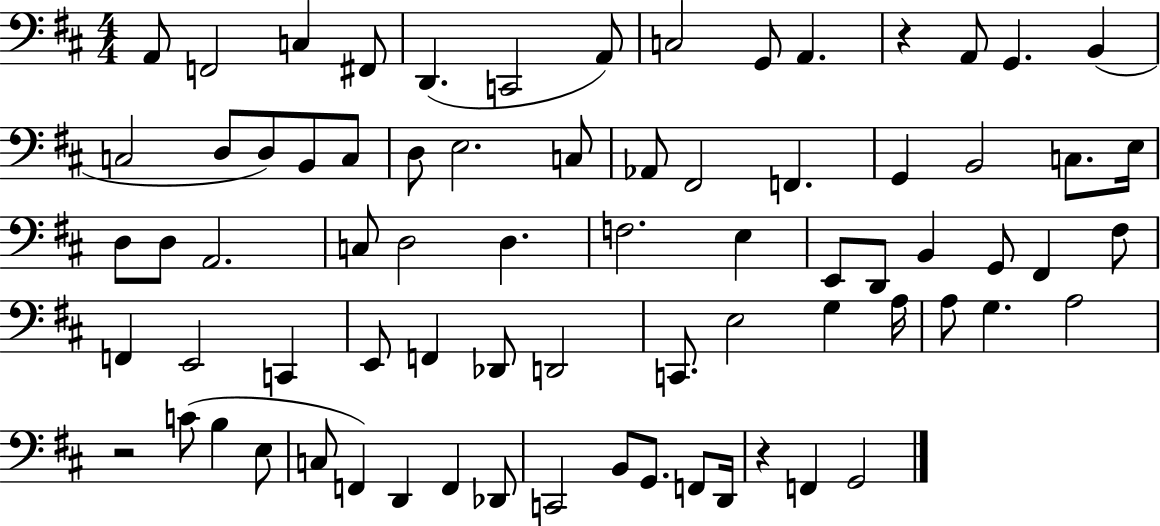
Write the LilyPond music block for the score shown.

{
  \clef bass
  \numericTimeSignature
  \time 4/4
  \key d \major
  a,8 f,2 c4 fis,8 | d,4.( c,2 a,8) | c2 g,8 a,4. | r4 a,8 g,4. b,4( | \break c2 d8 d8) b,8 c8 | d8 e2. c8 | aes,8 fis,2 f,4. | g,4 b,2 c8. e16 | \break d8 d8 a,2. | c8 d2 d4. | f2. e4 | e,8 d,8 b,4 g,8 fis,4 fis8 | \break f,4 e,2 c,4 | e,8 f,4 des,8 d,2 | c,8. e2 g4 a16 | a8 g4. a2 | \break r2 c'8( b4 e8 | c8 f,4) d,4 f,4 des,8 | c,2 b,8 g,8. f,8 d,16 | r4 f,4 g,2 | \break \bar "|."
}